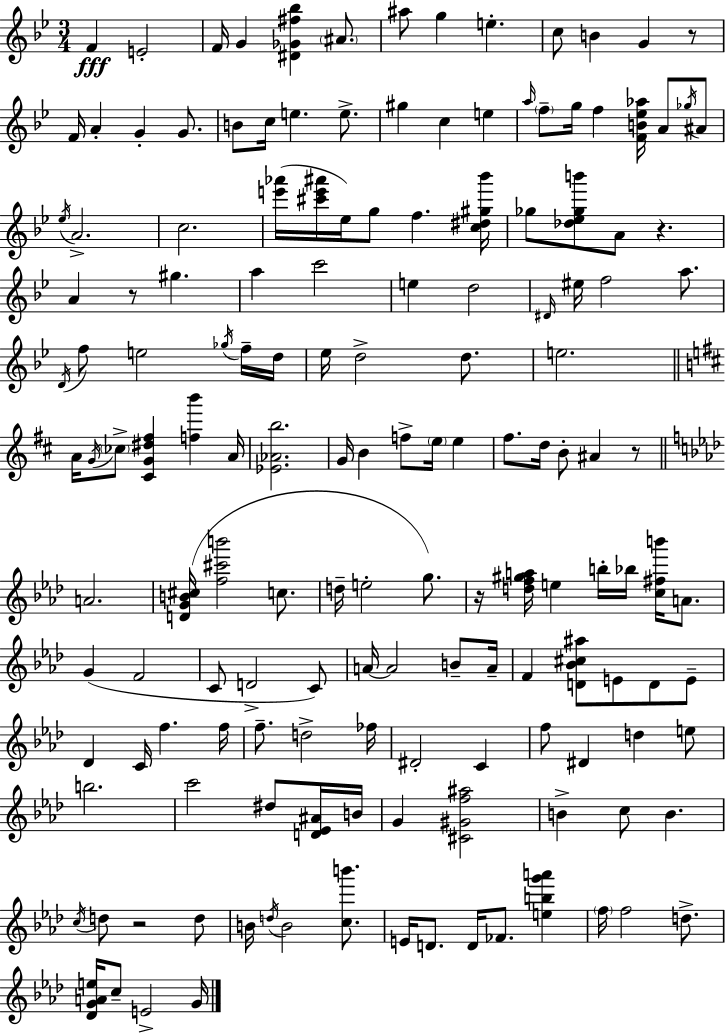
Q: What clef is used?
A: treble